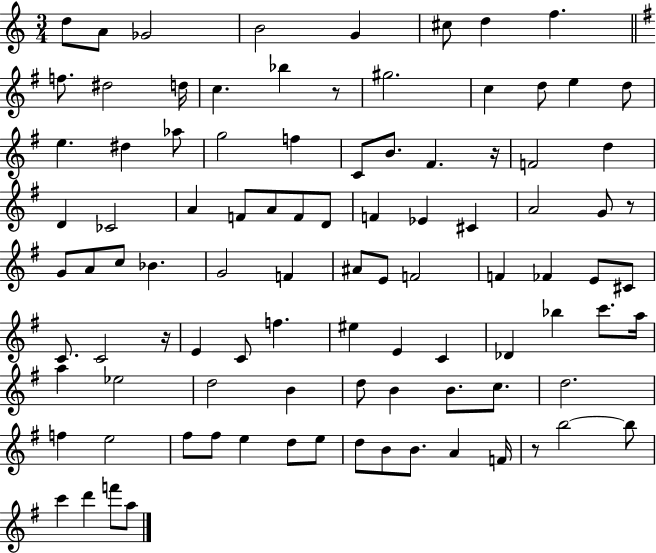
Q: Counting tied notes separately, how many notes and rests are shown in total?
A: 97